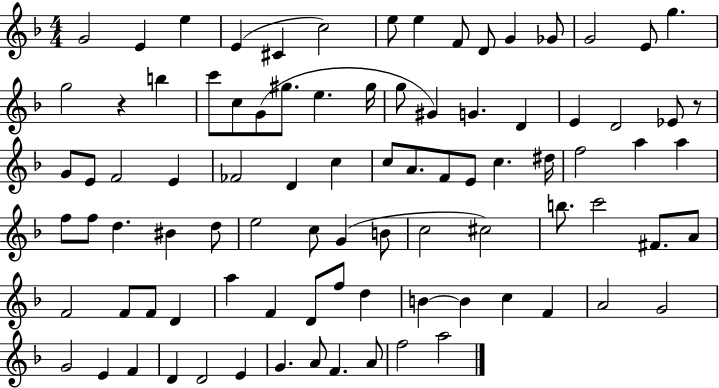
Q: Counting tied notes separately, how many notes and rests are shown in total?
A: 90